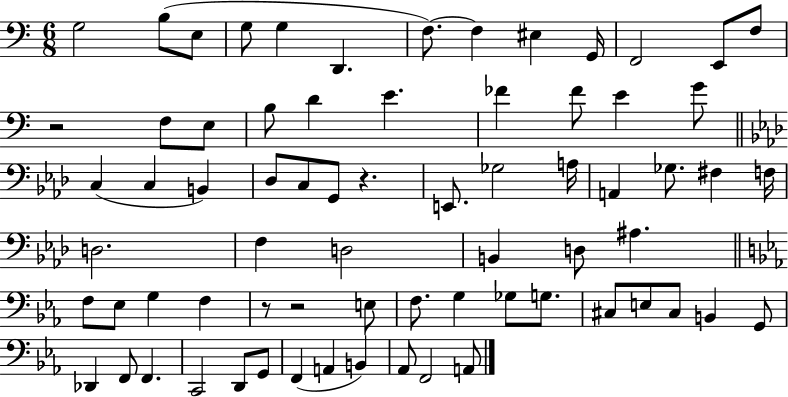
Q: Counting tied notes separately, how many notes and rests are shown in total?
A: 71